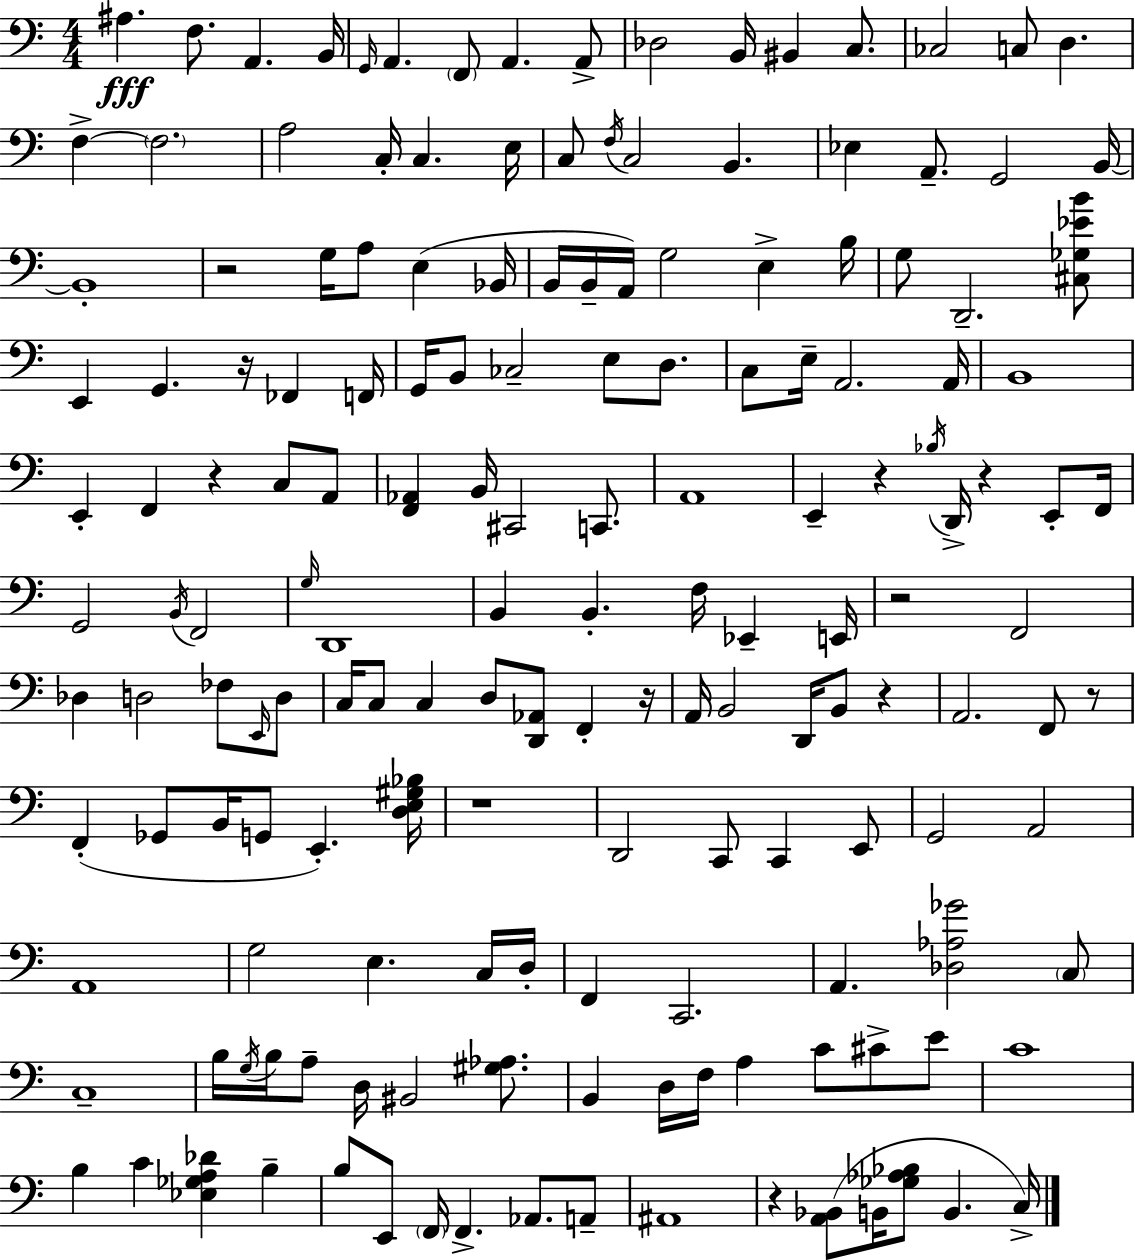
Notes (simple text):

A#3/q. F3/e. A2/q. B2/s {G2/s} A2/q. F2/e A2/q. A2/e Db3/h B2/s B#2/q C3/e. Cb3/h C3/e D3/q. F3/q F3/h. A3/h C3/s C3/q. E3/s C3/e {F3/s} C3/h B2/q. Eb3/q A2/e. G2/h B2/s B2/w R/h G3/s A3/e E3/q Bb2/s B2/s B2/s A2/s G3/h E3/q B3/s G3/e D2/h. [C#3,Gb3,Eb4,B4]/e E2/q G2/q. R/s Fb2/q F2/s G2/s B2/e Cb3/h E3/e D3/e. C3/e E3/s A2/h. A2/s B2/w E2/q F2/q R/q C3/e A2/e [F2,Ab2]/q B2/s C#2/h C2/e. A2/w E2/q R/q {Bb3/s} D2/s R/q E2/e F2/s G2/h {B2/s} F2/h {G3/s} D2/w B2/q B2/q. F3/s Eb2/q E2/s R/h F2/h Db3/q D3/h Fb3/e {E2/s} D3/e C3/s C3/e C3/q D3/e [D2,Ab2]/e F2/q R/s A2/s B2/h D2/s B2/e R/q A2/h. F2/e R/e F2/q Gb2/e B2/s G2/e E2/q. [D3,E3,G#3,Bb3]/s R/w D2/h C2/e C2/q E2/e G2/h A2/h A2/w G3/h E3/q. C3/s D3/s F2/q C2/h. A2/q. [Db3,Ab3,Gb4]/h C3/e C3/w B3/s {G3/s} B3/s A3/e D3/s B#2/h [G#3,Ab3]/e. B2/q D3/s F3/s A3/q C4/e C#4/e E4/e C4/w B3/q C4/q [Eb3,Gb3,A3,Db4]/q B3/q B3/e E2/e F2/s F2/q. Ab2/e. A2/e A#2/w R/q [A2,Bb2]/e B2/s [Gb3,Ab3,Bb3]/e B2/q. C3/s